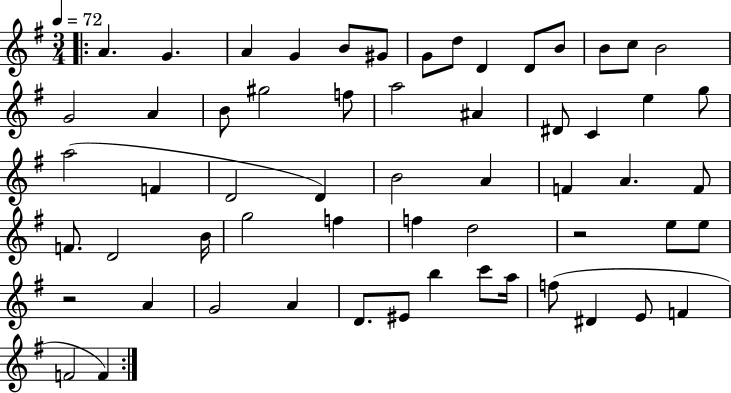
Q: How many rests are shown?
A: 2